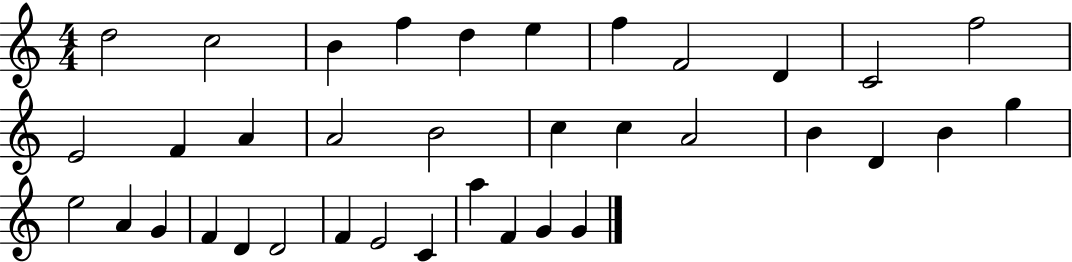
D5/h C5/h B4/q F5/q D5/q E5/q F5/q F4/h D4/q C4/h F5/h E4/h F4/q A4/q A4/h B4/h C5/q C5/q A4/h B4/q D4/q B4/q G5/q E5/h A4/q G4/q F4/q D4/q D4/h F4/q E4/h C4/q A5/q F4/q G4/q G4/q